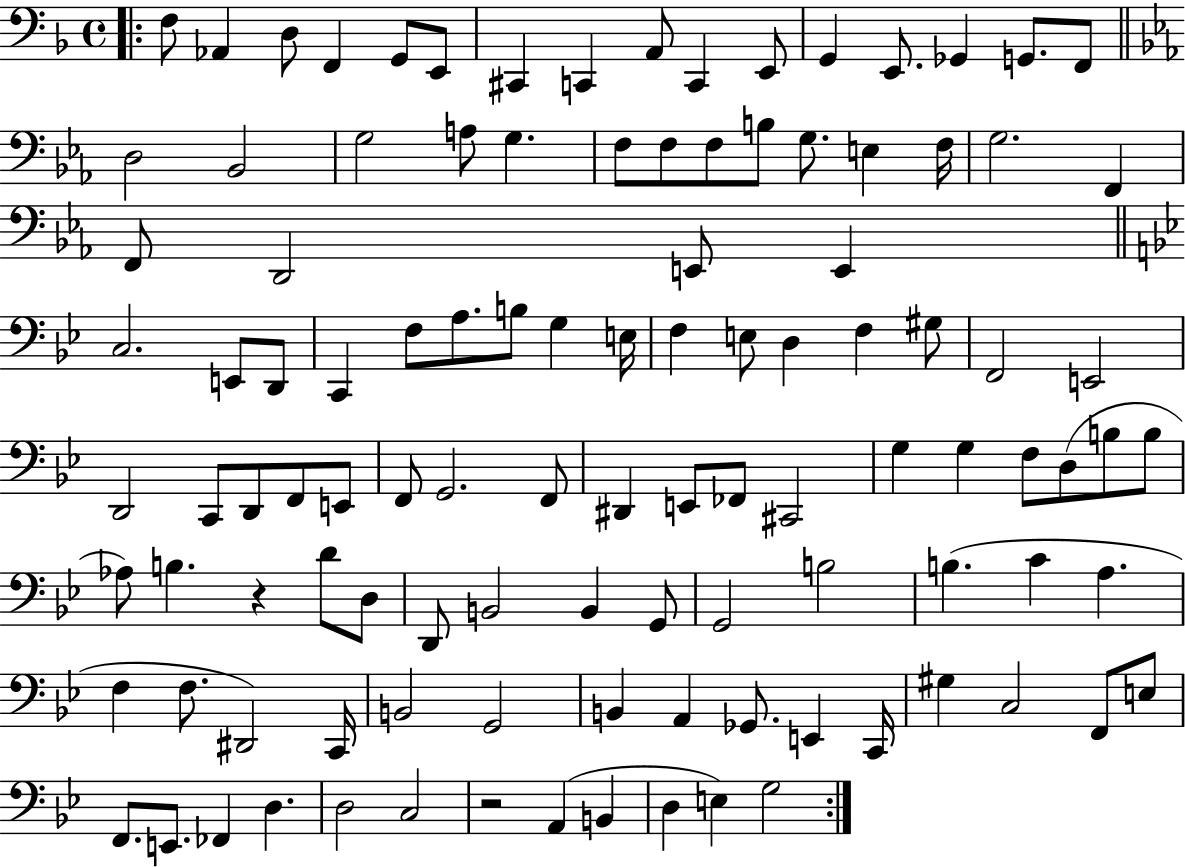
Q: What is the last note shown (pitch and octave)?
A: G3